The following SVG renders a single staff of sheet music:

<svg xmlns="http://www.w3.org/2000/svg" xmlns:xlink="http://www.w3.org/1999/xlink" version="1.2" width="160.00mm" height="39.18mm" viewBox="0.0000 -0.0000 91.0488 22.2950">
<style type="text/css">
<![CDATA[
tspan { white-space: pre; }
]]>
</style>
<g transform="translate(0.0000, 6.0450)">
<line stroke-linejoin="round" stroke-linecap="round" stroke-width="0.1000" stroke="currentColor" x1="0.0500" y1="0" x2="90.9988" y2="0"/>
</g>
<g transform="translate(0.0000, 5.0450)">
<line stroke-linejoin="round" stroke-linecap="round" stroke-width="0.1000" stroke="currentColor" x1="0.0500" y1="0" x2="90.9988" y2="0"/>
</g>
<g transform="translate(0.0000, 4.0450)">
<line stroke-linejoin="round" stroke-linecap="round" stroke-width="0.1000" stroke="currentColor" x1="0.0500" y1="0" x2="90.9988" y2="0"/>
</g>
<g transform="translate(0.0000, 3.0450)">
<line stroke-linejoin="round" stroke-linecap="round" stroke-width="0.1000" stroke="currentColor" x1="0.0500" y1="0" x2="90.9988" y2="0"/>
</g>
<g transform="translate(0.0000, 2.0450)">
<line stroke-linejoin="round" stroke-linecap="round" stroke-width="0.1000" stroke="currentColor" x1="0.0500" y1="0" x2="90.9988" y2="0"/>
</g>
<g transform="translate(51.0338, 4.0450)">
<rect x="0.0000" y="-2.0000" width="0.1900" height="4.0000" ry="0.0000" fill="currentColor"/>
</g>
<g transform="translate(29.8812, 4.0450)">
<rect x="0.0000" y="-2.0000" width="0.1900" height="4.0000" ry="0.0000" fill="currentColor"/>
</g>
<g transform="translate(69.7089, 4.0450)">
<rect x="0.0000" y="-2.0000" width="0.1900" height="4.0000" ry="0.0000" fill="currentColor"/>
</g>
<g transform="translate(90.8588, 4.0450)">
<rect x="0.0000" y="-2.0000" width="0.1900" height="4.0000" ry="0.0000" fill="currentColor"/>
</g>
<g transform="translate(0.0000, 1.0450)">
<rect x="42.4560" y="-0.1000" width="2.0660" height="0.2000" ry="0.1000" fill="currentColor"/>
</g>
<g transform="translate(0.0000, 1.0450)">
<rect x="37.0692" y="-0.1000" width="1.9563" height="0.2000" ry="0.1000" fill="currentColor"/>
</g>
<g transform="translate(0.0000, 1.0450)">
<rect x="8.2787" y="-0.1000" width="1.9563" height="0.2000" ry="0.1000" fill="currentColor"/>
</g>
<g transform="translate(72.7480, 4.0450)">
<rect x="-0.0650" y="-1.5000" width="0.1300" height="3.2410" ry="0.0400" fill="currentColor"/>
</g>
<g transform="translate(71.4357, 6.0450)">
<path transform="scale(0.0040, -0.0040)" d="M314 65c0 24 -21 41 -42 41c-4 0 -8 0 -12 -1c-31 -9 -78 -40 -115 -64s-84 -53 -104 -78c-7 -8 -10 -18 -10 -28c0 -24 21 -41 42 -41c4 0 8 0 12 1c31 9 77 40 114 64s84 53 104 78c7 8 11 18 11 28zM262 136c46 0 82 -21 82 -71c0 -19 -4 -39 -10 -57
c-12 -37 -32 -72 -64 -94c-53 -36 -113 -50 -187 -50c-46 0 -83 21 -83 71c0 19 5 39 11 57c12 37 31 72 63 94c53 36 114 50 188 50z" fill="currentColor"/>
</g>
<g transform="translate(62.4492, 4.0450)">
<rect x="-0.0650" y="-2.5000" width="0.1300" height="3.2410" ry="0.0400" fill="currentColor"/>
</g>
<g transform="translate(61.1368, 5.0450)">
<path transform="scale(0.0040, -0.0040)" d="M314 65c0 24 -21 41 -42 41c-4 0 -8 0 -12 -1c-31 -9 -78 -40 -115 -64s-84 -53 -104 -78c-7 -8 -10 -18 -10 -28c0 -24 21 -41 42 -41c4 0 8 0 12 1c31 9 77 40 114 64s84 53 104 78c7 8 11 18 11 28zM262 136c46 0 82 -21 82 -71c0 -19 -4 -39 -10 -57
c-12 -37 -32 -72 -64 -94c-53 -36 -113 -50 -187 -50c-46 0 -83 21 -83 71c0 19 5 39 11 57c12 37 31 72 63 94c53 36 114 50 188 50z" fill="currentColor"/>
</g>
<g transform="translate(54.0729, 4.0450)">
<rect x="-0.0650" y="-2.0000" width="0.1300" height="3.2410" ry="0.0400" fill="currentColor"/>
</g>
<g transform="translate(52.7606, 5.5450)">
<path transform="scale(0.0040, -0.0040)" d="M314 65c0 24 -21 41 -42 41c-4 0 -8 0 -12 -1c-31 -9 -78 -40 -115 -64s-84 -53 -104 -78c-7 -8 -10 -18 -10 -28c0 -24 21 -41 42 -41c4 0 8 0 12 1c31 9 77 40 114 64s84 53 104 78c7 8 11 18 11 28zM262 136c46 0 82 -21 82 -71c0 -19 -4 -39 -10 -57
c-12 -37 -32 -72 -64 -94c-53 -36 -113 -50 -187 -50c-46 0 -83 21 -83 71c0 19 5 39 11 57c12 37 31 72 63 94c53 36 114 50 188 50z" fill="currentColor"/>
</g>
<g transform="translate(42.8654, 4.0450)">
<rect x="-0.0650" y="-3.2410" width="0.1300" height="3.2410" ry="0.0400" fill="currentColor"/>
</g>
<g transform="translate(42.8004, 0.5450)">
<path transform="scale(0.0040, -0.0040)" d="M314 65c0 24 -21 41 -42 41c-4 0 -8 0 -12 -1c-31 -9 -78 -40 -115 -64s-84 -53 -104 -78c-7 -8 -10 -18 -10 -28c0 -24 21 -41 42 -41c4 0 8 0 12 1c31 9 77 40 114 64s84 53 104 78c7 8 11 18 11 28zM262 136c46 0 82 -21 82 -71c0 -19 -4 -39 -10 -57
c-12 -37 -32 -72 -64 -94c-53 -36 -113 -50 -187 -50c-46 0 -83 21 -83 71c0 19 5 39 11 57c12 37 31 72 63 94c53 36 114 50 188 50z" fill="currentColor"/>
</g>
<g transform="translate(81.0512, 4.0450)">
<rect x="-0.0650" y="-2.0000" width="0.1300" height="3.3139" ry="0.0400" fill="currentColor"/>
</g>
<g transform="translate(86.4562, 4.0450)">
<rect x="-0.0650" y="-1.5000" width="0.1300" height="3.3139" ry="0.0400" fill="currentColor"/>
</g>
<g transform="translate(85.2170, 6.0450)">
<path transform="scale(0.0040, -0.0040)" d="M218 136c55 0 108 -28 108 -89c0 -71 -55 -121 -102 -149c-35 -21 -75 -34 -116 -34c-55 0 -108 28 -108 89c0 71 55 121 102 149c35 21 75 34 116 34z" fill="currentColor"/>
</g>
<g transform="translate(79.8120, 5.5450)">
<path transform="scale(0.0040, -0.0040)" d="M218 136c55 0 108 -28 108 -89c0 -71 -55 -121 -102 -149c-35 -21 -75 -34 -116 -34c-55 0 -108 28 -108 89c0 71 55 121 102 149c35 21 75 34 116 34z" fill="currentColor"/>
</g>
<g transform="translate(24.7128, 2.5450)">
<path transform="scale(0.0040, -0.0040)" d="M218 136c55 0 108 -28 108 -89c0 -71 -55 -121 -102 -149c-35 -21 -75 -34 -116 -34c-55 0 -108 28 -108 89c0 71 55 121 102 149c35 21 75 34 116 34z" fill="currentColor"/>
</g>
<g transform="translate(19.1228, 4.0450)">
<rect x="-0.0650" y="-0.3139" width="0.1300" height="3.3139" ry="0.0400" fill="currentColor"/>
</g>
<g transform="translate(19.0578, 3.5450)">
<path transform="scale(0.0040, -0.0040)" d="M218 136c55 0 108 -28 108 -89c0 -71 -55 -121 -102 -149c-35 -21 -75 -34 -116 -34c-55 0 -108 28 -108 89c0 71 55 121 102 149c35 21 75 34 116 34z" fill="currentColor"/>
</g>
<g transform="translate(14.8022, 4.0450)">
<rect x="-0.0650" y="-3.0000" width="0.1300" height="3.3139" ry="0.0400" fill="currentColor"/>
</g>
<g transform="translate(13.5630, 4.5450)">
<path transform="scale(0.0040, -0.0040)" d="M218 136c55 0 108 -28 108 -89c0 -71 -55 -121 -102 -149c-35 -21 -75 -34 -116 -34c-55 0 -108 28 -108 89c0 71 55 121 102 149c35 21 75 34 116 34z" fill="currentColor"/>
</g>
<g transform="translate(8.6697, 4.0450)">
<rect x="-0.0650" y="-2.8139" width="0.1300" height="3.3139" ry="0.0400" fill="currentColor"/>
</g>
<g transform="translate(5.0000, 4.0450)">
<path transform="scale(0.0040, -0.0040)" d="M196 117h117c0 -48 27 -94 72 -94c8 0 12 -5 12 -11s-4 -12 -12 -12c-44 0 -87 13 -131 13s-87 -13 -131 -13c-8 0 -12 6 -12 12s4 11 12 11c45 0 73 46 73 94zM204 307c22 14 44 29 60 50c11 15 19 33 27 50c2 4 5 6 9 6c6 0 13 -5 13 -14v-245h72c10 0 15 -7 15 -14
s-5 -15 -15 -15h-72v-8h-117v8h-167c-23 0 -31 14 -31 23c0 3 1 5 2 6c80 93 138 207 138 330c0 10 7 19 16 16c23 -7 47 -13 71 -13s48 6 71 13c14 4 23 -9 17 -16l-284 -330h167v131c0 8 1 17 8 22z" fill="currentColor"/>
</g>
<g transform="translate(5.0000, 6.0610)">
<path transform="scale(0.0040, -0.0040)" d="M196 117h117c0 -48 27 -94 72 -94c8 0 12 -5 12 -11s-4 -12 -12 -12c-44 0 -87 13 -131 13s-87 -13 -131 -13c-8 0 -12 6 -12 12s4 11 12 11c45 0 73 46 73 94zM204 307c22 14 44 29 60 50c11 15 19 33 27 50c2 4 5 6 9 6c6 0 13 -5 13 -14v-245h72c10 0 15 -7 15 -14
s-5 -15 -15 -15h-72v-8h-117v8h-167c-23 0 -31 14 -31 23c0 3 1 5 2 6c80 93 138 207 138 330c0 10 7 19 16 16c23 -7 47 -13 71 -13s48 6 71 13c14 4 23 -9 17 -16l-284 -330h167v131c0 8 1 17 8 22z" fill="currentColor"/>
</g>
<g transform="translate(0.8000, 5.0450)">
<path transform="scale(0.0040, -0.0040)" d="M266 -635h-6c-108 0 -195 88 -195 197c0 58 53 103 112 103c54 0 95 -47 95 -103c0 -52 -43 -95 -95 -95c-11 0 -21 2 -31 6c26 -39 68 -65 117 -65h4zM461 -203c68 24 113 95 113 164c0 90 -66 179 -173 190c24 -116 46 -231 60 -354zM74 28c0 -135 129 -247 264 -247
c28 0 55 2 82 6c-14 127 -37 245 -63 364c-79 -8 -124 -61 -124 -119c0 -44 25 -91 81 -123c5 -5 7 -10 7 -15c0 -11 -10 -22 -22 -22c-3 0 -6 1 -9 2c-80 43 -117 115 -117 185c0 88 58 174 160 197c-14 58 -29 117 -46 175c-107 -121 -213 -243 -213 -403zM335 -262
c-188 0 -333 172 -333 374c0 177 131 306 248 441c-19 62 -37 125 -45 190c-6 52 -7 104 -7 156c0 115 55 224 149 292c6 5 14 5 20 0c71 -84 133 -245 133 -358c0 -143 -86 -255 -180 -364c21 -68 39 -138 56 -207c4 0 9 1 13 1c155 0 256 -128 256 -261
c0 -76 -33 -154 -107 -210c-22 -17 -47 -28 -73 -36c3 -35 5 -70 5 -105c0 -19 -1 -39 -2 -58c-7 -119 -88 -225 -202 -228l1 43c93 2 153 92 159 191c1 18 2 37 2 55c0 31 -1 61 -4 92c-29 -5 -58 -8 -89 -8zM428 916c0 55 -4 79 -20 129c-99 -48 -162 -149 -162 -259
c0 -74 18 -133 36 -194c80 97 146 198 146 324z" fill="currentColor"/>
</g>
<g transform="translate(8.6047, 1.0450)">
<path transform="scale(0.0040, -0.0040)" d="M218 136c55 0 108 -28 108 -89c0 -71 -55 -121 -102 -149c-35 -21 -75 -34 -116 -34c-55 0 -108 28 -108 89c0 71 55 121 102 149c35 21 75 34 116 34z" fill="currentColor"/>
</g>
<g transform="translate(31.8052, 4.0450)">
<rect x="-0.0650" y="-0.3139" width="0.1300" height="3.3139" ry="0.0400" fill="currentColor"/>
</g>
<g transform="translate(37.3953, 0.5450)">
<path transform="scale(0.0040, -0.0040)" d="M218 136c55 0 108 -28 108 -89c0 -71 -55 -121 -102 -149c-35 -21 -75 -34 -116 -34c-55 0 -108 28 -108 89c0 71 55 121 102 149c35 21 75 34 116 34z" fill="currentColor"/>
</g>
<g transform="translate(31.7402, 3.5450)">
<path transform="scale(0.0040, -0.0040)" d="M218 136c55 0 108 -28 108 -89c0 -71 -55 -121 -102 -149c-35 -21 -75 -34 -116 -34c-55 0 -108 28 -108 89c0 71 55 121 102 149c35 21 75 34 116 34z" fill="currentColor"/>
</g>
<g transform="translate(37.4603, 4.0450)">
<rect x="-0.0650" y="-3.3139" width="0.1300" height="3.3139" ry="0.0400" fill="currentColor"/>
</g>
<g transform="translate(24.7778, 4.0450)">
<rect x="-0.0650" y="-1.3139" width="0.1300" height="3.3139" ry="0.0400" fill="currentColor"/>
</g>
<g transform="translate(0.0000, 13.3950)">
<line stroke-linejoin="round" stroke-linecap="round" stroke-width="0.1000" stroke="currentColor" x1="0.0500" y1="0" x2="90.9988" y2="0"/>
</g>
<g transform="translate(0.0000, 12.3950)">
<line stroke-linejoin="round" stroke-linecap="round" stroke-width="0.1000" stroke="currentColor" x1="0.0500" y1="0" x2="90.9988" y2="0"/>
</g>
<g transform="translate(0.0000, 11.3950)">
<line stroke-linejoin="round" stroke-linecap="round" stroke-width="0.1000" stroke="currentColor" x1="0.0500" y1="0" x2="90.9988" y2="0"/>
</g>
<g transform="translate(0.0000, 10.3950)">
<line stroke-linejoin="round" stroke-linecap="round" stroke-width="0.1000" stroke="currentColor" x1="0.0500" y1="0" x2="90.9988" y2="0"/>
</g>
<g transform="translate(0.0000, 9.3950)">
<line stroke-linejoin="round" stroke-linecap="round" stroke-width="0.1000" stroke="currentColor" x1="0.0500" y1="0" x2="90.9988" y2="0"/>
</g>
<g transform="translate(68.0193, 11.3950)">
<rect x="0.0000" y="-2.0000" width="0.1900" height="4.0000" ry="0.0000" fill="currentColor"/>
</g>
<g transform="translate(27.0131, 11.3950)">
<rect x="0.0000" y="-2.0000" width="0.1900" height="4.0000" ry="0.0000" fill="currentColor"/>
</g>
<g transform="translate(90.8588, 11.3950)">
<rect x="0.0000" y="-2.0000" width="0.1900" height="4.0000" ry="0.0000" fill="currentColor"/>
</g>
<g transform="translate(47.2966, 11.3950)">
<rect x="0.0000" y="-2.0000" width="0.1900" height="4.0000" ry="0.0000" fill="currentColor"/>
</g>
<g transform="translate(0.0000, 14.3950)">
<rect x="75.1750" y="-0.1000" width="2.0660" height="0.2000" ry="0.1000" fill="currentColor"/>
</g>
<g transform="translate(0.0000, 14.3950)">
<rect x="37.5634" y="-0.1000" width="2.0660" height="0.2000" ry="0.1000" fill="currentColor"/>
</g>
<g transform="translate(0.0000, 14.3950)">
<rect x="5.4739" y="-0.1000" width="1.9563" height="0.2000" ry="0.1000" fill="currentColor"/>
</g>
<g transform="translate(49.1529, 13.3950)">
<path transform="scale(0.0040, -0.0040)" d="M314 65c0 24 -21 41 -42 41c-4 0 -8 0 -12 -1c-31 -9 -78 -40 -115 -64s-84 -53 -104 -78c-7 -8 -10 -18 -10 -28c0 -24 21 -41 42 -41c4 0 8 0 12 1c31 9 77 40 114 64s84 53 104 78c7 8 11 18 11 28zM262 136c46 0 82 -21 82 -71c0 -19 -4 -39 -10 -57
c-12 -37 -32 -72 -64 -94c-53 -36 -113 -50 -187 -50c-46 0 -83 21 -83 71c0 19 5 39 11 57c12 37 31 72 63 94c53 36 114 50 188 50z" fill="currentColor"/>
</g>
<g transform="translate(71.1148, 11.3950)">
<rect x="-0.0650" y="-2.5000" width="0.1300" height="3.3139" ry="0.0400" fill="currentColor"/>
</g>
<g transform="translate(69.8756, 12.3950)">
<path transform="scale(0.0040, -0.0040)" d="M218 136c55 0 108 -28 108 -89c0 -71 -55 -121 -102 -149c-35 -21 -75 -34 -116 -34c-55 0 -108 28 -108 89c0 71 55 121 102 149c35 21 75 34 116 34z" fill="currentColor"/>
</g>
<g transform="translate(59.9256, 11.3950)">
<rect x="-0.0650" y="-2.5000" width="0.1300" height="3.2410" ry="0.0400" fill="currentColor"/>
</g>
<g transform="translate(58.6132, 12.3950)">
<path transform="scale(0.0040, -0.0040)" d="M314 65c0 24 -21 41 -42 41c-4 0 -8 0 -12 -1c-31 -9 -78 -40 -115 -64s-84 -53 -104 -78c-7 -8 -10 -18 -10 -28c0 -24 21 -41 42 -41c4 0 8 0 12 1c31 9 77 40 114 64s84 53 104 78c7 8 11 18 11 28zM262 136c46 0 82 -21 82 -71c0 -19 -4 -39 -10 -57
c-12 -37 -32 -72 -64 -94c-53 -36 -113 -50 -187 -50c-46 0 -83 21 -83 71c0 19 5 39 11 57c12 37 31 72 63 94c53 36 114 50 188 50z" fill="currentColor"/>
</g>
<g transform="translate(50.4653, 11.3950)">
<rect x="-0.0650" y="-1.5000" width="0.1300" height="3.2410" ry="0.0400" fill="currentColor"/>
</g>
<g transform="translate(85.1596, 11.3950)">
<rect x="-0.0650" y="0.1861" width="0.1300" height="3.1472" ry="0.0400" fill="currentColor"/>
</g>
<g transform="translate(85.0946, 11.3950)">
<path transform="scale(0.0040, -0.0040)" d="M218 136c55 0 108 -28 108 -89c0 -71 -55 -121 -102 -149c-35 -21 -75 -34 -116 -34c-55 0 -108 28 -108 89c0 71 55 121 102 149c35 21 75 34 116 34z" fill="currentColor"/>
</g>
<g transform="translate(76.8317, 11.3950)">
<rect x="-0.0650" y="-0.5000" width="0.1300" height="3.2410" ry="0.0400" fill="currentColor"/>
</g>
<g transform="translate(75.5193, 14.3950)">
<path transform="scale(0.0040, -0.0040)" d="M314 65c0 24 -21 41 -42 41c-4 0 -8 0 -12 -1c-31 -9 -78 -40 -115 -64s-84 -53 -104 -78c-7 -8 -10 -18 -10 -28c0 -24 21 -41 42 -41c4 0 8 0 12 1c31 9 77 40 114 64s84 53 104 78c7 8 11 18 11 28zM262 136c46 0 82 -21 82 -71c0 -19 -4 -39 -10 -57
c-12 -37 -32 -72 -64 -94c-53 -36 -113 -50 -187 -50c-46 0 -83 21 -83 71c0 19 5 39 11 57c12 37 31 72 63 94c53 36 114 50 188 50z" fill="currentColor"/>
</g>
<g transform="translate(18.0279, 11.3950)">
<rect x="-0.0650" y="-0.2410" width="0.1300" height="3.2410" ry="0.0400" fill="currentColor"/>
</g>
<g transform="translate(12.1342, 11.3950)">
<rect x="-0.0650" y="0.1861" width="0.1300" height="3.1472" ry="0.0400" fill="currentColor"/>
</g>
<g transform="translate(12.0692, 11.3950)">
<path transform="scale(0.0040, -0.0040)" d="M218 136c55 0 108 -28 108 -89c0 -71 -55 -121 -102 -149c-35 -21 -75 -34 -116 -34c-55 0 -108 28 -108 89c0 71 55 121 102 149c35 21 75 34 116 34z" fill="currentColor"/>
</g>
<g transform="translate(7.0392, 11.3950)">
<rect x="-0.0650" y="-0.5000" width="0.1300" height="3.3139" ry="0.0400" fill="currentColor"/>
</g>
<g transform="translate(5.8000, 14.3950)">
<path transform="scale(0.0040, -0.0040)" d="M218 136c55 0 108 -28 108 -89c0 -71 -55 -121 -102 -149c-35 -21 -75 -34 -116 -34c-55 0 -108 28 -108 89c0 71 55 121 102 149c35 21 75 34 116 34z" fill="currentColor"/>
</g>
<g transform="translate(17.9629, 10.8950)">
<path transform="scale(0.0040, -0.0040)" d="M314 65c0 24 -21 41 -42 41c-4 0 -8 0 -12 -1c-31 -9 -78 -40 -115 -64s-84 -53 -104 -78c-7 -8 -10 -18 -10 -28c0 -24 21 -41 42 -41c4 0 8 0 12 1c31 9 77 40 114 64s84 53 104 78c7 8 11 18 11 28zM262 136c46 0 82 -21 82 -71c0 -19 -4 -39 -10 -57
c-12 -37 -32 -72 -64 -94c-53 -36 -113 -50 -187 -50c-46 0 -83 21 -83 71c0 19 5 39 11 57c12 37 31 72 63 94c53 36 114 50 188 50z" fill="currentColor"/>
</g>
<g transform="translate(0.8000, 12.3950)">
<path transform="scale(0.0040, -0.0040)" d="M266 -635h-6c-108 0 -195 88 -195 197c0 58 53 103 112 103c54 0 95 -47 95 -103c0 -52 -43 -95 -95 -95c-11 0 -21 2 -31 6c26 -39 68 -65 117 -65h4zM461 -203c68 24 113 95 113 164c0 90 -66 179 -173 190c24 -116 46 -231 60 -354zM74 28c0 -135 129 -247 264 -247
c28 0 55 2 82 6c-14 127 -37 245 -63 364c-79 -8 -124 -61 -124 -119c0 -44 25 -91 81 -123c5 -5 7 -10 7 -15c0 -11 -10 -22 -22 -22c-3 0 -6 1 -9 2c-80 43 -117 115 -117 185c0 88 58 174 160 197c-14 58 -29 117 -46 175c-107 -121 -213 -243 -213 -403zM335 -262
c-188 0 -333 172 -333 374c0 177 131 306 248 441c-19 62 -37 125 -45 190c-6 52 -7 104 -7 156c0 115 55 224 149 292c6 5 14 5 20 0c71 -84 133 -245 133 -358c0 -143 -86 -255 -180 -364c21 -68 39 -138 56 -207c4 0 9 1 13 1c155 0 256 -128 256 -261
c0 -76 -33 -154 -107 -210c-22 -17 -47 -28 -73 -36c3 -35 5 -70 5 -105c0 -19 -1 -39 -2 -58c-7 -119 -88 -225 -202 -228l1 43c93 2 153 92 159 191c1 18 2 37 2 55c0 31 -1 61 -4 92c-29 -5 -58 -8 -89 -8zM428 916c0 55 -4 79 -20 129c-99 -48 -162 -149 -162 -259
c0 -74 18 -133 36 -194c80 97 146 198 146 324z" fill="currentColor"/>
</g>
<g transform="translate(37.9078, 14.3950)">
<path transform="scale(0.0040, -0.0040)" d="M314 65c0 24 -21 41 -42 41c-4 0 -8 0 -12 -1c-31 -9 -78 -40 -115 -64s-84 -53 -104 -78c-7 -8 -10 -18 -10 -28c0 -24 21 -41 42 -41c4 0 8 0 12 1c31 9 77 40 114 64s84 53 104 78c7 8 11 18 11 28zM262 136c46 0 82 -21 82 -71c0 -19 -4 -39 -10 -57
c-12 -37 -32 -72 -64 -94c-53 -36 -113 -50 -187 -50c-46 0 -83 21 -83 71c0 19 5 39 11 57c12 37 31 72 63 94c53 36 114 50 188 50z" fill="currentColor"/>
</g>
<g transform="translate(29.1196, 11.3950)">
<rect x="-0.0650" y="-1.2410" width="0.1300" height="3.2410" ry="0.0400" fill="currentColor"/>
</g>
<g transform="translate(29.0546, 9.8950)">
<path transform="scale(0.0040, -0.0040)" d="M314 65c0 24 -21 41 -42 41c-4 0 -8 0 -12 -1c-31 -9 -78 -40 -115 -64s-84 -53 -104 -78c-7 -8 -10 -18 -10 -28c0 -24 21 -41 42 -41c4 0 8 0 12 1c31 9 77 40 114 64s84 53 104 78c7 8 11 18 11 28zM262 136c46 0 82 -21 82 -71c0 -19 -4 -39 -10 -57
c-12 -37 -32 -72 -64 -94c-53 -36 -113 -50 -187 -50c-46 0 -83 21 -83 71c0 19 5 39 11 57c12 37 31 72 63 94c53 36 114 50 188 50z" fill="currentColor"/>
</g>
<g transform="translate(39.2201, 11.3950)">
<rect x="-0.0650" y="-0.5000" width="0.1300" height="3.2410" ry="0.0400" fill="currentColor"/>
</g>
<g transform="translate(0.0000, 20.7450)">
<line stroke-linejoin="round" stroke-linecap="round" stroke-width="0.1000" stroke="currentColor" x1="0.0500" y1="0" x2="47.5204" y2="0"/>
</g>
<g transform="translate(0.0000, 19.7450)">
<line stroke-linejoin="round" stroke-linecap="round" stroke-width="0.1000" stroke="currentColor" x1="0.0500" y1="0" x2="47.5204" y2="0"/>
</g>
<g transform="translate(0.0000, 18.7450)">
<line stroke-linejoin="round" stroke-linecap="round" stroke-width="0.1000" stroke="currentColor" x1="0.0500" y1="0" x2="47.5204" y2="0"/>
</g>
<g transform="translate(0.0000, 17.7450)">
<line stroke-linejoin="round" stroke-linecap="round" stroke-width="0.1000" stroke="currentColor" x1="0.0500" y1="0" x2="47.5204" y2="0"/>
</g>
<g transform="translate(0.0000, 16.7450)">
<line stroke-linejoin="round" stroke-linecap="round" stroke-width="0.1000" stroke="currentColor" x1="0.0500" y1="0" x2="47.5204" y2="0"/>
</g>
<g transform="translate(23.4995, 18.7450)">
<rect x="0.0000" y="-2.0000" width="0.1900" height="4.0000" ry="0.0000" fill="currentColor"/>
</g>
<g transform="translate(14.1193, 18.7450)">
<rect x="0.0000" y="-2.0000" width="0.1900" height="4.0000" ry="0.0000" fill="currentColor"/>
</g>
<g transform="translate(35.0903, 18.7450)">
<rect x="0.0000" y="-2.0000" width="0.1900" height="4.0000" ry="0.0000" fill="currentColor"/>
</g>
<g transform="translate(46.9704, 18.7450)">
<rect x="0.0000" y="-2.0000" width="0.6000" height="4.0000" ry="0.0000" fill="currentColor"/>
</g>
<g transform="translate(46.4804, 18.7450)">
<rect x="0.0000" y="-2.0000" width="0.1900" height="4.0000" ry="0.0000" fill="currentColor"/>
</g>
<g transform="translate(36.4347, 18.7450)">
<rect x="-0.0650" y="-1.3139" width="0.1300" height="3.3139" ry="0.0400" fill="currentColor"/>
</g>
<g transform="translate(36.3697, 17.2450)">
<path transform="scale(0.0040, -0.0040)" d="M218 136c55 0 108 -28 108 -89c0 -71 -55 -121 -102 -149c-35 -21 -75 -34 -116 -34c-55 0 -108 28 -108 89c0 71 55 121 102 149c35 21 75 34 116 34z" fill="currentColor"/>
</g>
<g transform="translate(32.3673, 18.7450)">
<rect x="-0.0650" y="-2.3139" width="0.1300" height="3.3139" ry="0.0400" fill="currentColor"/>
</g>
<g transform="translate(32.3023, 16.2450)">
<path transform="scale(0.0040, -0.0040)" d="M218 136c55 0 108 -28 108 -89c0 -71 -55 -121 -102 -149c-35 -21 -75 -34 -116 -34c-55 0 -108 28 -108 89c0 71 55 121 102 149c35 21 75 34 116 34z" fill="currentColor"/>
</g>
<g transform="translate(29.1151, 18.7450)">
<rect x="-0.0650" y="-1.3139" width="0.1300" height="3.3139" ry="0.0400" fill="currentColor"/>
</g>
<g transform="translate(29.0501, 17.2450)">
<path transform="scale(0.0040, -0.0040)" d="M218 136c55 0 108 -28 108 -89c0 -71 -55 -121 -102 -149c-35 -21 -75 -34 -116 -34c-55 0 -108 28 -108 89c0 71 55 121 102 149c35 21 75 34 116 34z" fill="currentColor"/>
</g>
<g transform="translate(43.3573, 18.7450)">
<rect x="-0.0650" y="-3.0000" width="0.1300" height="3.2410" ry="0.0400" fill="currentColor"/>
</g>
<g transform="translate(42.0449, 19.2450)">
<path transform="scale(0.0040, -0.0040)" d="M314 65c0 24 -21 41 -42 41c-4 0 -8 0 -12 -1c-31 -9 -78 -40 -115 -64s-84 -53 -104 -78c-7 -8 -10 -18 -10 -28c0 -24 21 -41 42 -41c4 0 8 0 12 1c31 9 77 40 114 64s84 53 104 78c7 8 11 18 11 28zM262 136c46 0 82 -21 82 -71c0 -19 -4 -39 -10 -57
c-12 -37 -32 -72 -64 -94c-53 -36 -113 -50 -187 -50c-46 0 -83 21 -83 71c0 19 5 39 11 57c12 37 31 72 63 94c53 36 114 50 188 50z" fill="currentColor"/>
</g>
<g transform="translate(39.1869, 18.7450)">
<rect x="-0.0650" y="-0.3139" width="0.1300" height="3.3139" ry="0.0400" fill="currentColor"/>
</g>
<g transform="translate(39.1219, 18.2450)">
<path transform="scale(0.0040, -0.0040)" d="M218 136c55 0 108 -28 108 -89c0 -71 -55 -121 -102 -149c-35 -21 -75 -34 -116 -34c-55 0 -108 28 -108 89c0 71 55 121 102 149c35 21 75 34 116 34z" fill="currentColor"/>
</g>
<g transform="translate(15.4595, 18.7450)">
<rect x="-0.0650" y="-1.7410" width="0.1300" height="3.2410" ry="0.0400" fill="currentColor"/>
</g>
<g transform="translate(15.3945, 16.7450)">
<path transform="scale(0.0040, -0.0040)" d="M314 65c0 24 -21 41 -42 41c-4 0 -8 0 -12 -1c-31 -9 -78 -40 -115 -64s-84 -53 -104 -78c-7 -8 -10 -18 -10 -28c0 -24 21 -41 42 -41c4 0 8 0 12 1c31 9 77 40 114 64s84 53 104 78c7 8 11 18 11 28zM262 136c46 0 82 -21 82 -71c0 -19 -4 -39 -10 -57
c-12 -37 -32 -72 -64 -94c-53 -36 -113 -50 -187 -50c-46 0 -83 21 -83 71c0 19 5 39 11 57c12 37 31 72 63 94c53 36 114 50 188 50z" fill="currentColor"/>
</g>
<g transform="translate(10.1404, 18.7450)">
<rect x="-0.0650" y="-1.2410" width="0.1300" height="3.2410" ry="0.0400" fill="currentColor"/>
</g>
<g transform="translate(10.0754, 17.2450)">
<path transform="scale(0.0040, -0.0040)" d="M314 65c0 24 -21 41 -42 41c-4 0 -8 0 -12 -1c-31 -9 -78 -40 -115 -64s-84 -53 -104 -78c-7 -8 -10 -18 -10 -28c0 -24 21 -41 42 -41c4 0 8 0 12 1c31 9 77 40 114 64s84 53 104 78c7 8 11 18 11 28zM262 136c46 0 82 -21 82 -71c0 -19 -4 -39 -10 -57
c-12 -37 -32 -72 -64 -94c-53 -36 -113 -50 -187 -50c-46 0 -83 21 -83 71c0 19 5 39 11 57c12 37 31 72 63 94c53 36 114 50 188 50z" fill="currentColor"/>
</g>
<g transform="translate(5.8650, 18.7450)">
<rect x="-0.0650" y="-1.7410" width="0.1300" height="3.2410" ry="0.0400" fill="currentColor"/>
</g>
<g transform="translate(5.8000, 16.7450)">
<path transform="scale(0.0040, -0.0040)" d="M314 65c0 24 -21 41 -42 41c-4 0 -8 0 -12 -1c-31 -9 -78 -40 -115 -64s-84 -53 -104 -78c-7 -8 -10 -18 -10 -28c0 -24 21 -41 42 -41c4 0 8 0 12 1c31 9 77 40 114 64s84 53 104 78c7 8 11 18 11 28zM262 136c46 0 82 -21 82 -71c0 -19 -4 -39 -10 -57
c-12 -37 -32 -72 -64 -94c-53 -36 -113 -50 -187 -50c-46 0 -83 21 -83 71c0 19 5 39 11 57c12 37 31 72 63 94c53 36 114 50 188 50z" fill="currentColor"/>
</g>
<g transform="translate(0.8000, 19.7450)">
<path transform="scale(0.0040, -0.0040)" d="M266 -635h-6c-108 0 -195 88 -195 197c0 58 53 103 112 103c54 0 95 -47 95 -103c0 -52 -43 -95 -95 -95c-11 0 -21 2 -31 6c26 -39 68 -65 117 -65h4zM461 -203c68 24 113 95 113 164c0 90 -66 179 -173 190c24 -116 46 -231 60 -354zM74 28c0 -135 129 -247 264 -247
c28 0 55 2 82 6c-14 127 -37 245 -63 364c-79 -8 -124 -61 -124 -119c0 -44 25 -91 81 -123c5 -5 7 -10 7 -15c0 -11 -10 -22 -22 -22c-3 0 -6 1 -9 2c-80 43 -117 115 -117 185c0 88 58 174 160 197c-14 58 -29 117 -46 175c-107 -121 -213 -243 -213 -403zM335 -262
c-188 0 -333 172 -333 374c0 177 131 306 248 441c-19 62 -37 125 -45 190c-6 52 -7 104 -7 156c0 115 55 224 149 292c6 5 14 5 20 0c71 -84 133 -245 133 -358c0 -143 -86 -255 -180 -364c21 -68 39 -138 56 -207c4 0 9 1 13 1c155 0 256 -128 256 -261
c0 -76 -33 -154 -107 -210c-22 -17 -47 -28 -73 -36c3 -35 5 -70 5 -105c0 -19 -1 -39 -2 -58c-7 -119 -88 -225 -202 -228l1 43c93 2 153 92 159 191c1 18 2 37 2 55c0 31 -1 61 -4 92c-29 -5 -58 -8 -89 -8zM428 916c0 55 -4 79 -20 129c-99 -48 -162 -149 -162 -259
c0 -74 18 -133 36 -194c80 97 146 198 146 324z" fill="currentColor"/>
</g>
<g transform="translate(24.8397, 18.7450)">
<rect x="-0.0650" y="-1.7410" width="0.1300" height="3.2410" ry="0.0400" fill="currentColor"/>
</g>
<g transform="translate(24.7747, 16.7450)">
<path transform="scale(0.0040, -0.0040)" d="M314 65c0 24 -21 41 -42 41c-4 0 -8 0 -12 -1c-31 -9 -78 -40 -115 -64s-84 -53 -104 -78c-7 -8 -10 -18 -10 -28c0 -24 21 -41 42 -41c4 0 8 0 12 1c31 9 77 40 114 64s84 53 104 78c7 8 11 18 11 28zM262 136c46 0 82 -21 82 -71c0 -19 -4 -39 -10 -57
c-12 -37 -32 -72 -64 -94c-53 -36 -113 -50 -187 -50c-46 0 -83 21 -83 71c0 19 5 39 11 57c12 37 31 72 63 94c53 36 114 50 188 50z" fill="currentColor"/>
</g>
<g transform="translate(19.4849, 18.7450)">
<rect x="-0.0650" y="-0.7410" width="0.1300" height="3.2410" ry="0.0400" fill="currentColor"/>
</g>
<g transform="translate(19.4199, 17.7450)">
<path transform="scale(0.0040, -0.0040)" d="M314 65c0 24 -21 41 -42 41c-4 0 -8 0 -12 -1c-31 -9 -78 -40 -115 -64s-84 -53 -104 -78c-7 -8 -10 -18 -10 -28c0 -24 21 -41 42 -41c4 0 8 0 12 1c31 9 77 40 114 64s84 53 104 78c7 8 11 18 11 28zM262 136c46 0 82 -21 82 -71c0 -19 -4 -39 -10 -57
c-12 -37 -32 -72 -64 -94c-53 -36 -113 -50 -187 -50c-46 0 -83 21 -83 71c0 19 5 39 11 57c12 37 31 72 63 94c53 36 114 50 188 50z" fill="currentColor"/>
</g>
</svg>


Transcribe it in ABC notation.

X:1
T:
M:4/4
L:1/8
K:C
a2 A2 c2 e2 | c2 b2 b4 | F4 G4 | E4 F2 E2 |
C2 B2 c4 | e4 C4 | E4 G4 | G2 C4 B2 |
f4 e4 | f4 d4 | f4 e2 g2 | e2 c2 A4 |]